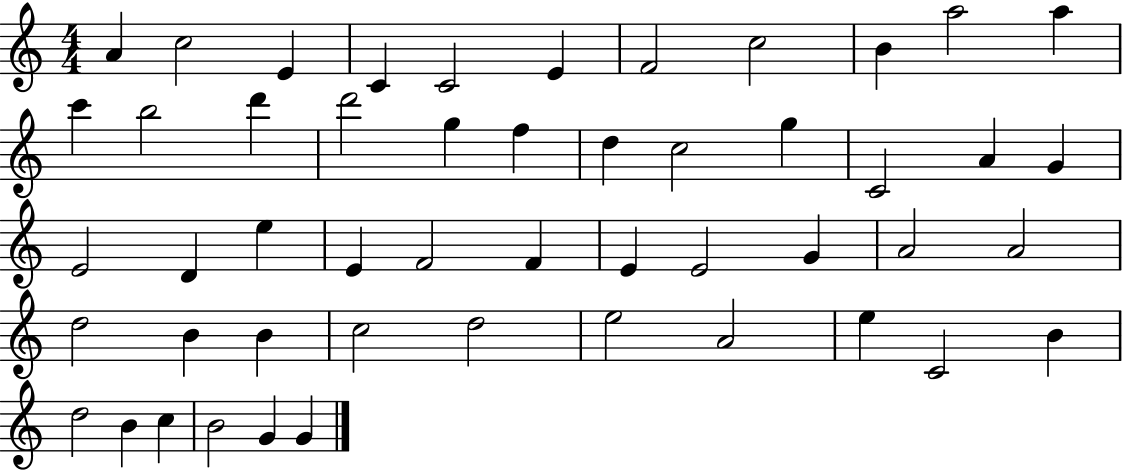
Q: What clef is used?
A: treble